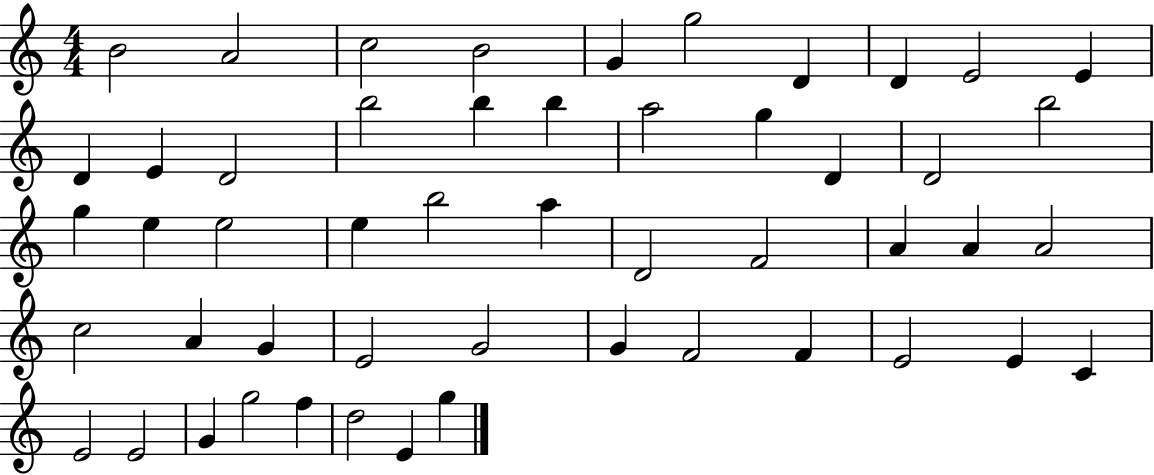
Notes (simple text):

B4/h A4/h C5/h B4/h G4/q G5/h D4/q D4/q E4/h E4/q D4/q E4/q D4/h B5/h B5/q B5/q A5/h G5/q D4/q D4/h B5/h G5/q E5/q E5/h E5/q B5/h A5/q D4/h F4/h A4/q A4/q A4/h C5/h A4/q G4/q E4/h G4/h G4/q F4/h F4/q E4/h E4/q C4/q E4/h E4/h G4/q G5/h F5/q D5/h E4/q G5/q